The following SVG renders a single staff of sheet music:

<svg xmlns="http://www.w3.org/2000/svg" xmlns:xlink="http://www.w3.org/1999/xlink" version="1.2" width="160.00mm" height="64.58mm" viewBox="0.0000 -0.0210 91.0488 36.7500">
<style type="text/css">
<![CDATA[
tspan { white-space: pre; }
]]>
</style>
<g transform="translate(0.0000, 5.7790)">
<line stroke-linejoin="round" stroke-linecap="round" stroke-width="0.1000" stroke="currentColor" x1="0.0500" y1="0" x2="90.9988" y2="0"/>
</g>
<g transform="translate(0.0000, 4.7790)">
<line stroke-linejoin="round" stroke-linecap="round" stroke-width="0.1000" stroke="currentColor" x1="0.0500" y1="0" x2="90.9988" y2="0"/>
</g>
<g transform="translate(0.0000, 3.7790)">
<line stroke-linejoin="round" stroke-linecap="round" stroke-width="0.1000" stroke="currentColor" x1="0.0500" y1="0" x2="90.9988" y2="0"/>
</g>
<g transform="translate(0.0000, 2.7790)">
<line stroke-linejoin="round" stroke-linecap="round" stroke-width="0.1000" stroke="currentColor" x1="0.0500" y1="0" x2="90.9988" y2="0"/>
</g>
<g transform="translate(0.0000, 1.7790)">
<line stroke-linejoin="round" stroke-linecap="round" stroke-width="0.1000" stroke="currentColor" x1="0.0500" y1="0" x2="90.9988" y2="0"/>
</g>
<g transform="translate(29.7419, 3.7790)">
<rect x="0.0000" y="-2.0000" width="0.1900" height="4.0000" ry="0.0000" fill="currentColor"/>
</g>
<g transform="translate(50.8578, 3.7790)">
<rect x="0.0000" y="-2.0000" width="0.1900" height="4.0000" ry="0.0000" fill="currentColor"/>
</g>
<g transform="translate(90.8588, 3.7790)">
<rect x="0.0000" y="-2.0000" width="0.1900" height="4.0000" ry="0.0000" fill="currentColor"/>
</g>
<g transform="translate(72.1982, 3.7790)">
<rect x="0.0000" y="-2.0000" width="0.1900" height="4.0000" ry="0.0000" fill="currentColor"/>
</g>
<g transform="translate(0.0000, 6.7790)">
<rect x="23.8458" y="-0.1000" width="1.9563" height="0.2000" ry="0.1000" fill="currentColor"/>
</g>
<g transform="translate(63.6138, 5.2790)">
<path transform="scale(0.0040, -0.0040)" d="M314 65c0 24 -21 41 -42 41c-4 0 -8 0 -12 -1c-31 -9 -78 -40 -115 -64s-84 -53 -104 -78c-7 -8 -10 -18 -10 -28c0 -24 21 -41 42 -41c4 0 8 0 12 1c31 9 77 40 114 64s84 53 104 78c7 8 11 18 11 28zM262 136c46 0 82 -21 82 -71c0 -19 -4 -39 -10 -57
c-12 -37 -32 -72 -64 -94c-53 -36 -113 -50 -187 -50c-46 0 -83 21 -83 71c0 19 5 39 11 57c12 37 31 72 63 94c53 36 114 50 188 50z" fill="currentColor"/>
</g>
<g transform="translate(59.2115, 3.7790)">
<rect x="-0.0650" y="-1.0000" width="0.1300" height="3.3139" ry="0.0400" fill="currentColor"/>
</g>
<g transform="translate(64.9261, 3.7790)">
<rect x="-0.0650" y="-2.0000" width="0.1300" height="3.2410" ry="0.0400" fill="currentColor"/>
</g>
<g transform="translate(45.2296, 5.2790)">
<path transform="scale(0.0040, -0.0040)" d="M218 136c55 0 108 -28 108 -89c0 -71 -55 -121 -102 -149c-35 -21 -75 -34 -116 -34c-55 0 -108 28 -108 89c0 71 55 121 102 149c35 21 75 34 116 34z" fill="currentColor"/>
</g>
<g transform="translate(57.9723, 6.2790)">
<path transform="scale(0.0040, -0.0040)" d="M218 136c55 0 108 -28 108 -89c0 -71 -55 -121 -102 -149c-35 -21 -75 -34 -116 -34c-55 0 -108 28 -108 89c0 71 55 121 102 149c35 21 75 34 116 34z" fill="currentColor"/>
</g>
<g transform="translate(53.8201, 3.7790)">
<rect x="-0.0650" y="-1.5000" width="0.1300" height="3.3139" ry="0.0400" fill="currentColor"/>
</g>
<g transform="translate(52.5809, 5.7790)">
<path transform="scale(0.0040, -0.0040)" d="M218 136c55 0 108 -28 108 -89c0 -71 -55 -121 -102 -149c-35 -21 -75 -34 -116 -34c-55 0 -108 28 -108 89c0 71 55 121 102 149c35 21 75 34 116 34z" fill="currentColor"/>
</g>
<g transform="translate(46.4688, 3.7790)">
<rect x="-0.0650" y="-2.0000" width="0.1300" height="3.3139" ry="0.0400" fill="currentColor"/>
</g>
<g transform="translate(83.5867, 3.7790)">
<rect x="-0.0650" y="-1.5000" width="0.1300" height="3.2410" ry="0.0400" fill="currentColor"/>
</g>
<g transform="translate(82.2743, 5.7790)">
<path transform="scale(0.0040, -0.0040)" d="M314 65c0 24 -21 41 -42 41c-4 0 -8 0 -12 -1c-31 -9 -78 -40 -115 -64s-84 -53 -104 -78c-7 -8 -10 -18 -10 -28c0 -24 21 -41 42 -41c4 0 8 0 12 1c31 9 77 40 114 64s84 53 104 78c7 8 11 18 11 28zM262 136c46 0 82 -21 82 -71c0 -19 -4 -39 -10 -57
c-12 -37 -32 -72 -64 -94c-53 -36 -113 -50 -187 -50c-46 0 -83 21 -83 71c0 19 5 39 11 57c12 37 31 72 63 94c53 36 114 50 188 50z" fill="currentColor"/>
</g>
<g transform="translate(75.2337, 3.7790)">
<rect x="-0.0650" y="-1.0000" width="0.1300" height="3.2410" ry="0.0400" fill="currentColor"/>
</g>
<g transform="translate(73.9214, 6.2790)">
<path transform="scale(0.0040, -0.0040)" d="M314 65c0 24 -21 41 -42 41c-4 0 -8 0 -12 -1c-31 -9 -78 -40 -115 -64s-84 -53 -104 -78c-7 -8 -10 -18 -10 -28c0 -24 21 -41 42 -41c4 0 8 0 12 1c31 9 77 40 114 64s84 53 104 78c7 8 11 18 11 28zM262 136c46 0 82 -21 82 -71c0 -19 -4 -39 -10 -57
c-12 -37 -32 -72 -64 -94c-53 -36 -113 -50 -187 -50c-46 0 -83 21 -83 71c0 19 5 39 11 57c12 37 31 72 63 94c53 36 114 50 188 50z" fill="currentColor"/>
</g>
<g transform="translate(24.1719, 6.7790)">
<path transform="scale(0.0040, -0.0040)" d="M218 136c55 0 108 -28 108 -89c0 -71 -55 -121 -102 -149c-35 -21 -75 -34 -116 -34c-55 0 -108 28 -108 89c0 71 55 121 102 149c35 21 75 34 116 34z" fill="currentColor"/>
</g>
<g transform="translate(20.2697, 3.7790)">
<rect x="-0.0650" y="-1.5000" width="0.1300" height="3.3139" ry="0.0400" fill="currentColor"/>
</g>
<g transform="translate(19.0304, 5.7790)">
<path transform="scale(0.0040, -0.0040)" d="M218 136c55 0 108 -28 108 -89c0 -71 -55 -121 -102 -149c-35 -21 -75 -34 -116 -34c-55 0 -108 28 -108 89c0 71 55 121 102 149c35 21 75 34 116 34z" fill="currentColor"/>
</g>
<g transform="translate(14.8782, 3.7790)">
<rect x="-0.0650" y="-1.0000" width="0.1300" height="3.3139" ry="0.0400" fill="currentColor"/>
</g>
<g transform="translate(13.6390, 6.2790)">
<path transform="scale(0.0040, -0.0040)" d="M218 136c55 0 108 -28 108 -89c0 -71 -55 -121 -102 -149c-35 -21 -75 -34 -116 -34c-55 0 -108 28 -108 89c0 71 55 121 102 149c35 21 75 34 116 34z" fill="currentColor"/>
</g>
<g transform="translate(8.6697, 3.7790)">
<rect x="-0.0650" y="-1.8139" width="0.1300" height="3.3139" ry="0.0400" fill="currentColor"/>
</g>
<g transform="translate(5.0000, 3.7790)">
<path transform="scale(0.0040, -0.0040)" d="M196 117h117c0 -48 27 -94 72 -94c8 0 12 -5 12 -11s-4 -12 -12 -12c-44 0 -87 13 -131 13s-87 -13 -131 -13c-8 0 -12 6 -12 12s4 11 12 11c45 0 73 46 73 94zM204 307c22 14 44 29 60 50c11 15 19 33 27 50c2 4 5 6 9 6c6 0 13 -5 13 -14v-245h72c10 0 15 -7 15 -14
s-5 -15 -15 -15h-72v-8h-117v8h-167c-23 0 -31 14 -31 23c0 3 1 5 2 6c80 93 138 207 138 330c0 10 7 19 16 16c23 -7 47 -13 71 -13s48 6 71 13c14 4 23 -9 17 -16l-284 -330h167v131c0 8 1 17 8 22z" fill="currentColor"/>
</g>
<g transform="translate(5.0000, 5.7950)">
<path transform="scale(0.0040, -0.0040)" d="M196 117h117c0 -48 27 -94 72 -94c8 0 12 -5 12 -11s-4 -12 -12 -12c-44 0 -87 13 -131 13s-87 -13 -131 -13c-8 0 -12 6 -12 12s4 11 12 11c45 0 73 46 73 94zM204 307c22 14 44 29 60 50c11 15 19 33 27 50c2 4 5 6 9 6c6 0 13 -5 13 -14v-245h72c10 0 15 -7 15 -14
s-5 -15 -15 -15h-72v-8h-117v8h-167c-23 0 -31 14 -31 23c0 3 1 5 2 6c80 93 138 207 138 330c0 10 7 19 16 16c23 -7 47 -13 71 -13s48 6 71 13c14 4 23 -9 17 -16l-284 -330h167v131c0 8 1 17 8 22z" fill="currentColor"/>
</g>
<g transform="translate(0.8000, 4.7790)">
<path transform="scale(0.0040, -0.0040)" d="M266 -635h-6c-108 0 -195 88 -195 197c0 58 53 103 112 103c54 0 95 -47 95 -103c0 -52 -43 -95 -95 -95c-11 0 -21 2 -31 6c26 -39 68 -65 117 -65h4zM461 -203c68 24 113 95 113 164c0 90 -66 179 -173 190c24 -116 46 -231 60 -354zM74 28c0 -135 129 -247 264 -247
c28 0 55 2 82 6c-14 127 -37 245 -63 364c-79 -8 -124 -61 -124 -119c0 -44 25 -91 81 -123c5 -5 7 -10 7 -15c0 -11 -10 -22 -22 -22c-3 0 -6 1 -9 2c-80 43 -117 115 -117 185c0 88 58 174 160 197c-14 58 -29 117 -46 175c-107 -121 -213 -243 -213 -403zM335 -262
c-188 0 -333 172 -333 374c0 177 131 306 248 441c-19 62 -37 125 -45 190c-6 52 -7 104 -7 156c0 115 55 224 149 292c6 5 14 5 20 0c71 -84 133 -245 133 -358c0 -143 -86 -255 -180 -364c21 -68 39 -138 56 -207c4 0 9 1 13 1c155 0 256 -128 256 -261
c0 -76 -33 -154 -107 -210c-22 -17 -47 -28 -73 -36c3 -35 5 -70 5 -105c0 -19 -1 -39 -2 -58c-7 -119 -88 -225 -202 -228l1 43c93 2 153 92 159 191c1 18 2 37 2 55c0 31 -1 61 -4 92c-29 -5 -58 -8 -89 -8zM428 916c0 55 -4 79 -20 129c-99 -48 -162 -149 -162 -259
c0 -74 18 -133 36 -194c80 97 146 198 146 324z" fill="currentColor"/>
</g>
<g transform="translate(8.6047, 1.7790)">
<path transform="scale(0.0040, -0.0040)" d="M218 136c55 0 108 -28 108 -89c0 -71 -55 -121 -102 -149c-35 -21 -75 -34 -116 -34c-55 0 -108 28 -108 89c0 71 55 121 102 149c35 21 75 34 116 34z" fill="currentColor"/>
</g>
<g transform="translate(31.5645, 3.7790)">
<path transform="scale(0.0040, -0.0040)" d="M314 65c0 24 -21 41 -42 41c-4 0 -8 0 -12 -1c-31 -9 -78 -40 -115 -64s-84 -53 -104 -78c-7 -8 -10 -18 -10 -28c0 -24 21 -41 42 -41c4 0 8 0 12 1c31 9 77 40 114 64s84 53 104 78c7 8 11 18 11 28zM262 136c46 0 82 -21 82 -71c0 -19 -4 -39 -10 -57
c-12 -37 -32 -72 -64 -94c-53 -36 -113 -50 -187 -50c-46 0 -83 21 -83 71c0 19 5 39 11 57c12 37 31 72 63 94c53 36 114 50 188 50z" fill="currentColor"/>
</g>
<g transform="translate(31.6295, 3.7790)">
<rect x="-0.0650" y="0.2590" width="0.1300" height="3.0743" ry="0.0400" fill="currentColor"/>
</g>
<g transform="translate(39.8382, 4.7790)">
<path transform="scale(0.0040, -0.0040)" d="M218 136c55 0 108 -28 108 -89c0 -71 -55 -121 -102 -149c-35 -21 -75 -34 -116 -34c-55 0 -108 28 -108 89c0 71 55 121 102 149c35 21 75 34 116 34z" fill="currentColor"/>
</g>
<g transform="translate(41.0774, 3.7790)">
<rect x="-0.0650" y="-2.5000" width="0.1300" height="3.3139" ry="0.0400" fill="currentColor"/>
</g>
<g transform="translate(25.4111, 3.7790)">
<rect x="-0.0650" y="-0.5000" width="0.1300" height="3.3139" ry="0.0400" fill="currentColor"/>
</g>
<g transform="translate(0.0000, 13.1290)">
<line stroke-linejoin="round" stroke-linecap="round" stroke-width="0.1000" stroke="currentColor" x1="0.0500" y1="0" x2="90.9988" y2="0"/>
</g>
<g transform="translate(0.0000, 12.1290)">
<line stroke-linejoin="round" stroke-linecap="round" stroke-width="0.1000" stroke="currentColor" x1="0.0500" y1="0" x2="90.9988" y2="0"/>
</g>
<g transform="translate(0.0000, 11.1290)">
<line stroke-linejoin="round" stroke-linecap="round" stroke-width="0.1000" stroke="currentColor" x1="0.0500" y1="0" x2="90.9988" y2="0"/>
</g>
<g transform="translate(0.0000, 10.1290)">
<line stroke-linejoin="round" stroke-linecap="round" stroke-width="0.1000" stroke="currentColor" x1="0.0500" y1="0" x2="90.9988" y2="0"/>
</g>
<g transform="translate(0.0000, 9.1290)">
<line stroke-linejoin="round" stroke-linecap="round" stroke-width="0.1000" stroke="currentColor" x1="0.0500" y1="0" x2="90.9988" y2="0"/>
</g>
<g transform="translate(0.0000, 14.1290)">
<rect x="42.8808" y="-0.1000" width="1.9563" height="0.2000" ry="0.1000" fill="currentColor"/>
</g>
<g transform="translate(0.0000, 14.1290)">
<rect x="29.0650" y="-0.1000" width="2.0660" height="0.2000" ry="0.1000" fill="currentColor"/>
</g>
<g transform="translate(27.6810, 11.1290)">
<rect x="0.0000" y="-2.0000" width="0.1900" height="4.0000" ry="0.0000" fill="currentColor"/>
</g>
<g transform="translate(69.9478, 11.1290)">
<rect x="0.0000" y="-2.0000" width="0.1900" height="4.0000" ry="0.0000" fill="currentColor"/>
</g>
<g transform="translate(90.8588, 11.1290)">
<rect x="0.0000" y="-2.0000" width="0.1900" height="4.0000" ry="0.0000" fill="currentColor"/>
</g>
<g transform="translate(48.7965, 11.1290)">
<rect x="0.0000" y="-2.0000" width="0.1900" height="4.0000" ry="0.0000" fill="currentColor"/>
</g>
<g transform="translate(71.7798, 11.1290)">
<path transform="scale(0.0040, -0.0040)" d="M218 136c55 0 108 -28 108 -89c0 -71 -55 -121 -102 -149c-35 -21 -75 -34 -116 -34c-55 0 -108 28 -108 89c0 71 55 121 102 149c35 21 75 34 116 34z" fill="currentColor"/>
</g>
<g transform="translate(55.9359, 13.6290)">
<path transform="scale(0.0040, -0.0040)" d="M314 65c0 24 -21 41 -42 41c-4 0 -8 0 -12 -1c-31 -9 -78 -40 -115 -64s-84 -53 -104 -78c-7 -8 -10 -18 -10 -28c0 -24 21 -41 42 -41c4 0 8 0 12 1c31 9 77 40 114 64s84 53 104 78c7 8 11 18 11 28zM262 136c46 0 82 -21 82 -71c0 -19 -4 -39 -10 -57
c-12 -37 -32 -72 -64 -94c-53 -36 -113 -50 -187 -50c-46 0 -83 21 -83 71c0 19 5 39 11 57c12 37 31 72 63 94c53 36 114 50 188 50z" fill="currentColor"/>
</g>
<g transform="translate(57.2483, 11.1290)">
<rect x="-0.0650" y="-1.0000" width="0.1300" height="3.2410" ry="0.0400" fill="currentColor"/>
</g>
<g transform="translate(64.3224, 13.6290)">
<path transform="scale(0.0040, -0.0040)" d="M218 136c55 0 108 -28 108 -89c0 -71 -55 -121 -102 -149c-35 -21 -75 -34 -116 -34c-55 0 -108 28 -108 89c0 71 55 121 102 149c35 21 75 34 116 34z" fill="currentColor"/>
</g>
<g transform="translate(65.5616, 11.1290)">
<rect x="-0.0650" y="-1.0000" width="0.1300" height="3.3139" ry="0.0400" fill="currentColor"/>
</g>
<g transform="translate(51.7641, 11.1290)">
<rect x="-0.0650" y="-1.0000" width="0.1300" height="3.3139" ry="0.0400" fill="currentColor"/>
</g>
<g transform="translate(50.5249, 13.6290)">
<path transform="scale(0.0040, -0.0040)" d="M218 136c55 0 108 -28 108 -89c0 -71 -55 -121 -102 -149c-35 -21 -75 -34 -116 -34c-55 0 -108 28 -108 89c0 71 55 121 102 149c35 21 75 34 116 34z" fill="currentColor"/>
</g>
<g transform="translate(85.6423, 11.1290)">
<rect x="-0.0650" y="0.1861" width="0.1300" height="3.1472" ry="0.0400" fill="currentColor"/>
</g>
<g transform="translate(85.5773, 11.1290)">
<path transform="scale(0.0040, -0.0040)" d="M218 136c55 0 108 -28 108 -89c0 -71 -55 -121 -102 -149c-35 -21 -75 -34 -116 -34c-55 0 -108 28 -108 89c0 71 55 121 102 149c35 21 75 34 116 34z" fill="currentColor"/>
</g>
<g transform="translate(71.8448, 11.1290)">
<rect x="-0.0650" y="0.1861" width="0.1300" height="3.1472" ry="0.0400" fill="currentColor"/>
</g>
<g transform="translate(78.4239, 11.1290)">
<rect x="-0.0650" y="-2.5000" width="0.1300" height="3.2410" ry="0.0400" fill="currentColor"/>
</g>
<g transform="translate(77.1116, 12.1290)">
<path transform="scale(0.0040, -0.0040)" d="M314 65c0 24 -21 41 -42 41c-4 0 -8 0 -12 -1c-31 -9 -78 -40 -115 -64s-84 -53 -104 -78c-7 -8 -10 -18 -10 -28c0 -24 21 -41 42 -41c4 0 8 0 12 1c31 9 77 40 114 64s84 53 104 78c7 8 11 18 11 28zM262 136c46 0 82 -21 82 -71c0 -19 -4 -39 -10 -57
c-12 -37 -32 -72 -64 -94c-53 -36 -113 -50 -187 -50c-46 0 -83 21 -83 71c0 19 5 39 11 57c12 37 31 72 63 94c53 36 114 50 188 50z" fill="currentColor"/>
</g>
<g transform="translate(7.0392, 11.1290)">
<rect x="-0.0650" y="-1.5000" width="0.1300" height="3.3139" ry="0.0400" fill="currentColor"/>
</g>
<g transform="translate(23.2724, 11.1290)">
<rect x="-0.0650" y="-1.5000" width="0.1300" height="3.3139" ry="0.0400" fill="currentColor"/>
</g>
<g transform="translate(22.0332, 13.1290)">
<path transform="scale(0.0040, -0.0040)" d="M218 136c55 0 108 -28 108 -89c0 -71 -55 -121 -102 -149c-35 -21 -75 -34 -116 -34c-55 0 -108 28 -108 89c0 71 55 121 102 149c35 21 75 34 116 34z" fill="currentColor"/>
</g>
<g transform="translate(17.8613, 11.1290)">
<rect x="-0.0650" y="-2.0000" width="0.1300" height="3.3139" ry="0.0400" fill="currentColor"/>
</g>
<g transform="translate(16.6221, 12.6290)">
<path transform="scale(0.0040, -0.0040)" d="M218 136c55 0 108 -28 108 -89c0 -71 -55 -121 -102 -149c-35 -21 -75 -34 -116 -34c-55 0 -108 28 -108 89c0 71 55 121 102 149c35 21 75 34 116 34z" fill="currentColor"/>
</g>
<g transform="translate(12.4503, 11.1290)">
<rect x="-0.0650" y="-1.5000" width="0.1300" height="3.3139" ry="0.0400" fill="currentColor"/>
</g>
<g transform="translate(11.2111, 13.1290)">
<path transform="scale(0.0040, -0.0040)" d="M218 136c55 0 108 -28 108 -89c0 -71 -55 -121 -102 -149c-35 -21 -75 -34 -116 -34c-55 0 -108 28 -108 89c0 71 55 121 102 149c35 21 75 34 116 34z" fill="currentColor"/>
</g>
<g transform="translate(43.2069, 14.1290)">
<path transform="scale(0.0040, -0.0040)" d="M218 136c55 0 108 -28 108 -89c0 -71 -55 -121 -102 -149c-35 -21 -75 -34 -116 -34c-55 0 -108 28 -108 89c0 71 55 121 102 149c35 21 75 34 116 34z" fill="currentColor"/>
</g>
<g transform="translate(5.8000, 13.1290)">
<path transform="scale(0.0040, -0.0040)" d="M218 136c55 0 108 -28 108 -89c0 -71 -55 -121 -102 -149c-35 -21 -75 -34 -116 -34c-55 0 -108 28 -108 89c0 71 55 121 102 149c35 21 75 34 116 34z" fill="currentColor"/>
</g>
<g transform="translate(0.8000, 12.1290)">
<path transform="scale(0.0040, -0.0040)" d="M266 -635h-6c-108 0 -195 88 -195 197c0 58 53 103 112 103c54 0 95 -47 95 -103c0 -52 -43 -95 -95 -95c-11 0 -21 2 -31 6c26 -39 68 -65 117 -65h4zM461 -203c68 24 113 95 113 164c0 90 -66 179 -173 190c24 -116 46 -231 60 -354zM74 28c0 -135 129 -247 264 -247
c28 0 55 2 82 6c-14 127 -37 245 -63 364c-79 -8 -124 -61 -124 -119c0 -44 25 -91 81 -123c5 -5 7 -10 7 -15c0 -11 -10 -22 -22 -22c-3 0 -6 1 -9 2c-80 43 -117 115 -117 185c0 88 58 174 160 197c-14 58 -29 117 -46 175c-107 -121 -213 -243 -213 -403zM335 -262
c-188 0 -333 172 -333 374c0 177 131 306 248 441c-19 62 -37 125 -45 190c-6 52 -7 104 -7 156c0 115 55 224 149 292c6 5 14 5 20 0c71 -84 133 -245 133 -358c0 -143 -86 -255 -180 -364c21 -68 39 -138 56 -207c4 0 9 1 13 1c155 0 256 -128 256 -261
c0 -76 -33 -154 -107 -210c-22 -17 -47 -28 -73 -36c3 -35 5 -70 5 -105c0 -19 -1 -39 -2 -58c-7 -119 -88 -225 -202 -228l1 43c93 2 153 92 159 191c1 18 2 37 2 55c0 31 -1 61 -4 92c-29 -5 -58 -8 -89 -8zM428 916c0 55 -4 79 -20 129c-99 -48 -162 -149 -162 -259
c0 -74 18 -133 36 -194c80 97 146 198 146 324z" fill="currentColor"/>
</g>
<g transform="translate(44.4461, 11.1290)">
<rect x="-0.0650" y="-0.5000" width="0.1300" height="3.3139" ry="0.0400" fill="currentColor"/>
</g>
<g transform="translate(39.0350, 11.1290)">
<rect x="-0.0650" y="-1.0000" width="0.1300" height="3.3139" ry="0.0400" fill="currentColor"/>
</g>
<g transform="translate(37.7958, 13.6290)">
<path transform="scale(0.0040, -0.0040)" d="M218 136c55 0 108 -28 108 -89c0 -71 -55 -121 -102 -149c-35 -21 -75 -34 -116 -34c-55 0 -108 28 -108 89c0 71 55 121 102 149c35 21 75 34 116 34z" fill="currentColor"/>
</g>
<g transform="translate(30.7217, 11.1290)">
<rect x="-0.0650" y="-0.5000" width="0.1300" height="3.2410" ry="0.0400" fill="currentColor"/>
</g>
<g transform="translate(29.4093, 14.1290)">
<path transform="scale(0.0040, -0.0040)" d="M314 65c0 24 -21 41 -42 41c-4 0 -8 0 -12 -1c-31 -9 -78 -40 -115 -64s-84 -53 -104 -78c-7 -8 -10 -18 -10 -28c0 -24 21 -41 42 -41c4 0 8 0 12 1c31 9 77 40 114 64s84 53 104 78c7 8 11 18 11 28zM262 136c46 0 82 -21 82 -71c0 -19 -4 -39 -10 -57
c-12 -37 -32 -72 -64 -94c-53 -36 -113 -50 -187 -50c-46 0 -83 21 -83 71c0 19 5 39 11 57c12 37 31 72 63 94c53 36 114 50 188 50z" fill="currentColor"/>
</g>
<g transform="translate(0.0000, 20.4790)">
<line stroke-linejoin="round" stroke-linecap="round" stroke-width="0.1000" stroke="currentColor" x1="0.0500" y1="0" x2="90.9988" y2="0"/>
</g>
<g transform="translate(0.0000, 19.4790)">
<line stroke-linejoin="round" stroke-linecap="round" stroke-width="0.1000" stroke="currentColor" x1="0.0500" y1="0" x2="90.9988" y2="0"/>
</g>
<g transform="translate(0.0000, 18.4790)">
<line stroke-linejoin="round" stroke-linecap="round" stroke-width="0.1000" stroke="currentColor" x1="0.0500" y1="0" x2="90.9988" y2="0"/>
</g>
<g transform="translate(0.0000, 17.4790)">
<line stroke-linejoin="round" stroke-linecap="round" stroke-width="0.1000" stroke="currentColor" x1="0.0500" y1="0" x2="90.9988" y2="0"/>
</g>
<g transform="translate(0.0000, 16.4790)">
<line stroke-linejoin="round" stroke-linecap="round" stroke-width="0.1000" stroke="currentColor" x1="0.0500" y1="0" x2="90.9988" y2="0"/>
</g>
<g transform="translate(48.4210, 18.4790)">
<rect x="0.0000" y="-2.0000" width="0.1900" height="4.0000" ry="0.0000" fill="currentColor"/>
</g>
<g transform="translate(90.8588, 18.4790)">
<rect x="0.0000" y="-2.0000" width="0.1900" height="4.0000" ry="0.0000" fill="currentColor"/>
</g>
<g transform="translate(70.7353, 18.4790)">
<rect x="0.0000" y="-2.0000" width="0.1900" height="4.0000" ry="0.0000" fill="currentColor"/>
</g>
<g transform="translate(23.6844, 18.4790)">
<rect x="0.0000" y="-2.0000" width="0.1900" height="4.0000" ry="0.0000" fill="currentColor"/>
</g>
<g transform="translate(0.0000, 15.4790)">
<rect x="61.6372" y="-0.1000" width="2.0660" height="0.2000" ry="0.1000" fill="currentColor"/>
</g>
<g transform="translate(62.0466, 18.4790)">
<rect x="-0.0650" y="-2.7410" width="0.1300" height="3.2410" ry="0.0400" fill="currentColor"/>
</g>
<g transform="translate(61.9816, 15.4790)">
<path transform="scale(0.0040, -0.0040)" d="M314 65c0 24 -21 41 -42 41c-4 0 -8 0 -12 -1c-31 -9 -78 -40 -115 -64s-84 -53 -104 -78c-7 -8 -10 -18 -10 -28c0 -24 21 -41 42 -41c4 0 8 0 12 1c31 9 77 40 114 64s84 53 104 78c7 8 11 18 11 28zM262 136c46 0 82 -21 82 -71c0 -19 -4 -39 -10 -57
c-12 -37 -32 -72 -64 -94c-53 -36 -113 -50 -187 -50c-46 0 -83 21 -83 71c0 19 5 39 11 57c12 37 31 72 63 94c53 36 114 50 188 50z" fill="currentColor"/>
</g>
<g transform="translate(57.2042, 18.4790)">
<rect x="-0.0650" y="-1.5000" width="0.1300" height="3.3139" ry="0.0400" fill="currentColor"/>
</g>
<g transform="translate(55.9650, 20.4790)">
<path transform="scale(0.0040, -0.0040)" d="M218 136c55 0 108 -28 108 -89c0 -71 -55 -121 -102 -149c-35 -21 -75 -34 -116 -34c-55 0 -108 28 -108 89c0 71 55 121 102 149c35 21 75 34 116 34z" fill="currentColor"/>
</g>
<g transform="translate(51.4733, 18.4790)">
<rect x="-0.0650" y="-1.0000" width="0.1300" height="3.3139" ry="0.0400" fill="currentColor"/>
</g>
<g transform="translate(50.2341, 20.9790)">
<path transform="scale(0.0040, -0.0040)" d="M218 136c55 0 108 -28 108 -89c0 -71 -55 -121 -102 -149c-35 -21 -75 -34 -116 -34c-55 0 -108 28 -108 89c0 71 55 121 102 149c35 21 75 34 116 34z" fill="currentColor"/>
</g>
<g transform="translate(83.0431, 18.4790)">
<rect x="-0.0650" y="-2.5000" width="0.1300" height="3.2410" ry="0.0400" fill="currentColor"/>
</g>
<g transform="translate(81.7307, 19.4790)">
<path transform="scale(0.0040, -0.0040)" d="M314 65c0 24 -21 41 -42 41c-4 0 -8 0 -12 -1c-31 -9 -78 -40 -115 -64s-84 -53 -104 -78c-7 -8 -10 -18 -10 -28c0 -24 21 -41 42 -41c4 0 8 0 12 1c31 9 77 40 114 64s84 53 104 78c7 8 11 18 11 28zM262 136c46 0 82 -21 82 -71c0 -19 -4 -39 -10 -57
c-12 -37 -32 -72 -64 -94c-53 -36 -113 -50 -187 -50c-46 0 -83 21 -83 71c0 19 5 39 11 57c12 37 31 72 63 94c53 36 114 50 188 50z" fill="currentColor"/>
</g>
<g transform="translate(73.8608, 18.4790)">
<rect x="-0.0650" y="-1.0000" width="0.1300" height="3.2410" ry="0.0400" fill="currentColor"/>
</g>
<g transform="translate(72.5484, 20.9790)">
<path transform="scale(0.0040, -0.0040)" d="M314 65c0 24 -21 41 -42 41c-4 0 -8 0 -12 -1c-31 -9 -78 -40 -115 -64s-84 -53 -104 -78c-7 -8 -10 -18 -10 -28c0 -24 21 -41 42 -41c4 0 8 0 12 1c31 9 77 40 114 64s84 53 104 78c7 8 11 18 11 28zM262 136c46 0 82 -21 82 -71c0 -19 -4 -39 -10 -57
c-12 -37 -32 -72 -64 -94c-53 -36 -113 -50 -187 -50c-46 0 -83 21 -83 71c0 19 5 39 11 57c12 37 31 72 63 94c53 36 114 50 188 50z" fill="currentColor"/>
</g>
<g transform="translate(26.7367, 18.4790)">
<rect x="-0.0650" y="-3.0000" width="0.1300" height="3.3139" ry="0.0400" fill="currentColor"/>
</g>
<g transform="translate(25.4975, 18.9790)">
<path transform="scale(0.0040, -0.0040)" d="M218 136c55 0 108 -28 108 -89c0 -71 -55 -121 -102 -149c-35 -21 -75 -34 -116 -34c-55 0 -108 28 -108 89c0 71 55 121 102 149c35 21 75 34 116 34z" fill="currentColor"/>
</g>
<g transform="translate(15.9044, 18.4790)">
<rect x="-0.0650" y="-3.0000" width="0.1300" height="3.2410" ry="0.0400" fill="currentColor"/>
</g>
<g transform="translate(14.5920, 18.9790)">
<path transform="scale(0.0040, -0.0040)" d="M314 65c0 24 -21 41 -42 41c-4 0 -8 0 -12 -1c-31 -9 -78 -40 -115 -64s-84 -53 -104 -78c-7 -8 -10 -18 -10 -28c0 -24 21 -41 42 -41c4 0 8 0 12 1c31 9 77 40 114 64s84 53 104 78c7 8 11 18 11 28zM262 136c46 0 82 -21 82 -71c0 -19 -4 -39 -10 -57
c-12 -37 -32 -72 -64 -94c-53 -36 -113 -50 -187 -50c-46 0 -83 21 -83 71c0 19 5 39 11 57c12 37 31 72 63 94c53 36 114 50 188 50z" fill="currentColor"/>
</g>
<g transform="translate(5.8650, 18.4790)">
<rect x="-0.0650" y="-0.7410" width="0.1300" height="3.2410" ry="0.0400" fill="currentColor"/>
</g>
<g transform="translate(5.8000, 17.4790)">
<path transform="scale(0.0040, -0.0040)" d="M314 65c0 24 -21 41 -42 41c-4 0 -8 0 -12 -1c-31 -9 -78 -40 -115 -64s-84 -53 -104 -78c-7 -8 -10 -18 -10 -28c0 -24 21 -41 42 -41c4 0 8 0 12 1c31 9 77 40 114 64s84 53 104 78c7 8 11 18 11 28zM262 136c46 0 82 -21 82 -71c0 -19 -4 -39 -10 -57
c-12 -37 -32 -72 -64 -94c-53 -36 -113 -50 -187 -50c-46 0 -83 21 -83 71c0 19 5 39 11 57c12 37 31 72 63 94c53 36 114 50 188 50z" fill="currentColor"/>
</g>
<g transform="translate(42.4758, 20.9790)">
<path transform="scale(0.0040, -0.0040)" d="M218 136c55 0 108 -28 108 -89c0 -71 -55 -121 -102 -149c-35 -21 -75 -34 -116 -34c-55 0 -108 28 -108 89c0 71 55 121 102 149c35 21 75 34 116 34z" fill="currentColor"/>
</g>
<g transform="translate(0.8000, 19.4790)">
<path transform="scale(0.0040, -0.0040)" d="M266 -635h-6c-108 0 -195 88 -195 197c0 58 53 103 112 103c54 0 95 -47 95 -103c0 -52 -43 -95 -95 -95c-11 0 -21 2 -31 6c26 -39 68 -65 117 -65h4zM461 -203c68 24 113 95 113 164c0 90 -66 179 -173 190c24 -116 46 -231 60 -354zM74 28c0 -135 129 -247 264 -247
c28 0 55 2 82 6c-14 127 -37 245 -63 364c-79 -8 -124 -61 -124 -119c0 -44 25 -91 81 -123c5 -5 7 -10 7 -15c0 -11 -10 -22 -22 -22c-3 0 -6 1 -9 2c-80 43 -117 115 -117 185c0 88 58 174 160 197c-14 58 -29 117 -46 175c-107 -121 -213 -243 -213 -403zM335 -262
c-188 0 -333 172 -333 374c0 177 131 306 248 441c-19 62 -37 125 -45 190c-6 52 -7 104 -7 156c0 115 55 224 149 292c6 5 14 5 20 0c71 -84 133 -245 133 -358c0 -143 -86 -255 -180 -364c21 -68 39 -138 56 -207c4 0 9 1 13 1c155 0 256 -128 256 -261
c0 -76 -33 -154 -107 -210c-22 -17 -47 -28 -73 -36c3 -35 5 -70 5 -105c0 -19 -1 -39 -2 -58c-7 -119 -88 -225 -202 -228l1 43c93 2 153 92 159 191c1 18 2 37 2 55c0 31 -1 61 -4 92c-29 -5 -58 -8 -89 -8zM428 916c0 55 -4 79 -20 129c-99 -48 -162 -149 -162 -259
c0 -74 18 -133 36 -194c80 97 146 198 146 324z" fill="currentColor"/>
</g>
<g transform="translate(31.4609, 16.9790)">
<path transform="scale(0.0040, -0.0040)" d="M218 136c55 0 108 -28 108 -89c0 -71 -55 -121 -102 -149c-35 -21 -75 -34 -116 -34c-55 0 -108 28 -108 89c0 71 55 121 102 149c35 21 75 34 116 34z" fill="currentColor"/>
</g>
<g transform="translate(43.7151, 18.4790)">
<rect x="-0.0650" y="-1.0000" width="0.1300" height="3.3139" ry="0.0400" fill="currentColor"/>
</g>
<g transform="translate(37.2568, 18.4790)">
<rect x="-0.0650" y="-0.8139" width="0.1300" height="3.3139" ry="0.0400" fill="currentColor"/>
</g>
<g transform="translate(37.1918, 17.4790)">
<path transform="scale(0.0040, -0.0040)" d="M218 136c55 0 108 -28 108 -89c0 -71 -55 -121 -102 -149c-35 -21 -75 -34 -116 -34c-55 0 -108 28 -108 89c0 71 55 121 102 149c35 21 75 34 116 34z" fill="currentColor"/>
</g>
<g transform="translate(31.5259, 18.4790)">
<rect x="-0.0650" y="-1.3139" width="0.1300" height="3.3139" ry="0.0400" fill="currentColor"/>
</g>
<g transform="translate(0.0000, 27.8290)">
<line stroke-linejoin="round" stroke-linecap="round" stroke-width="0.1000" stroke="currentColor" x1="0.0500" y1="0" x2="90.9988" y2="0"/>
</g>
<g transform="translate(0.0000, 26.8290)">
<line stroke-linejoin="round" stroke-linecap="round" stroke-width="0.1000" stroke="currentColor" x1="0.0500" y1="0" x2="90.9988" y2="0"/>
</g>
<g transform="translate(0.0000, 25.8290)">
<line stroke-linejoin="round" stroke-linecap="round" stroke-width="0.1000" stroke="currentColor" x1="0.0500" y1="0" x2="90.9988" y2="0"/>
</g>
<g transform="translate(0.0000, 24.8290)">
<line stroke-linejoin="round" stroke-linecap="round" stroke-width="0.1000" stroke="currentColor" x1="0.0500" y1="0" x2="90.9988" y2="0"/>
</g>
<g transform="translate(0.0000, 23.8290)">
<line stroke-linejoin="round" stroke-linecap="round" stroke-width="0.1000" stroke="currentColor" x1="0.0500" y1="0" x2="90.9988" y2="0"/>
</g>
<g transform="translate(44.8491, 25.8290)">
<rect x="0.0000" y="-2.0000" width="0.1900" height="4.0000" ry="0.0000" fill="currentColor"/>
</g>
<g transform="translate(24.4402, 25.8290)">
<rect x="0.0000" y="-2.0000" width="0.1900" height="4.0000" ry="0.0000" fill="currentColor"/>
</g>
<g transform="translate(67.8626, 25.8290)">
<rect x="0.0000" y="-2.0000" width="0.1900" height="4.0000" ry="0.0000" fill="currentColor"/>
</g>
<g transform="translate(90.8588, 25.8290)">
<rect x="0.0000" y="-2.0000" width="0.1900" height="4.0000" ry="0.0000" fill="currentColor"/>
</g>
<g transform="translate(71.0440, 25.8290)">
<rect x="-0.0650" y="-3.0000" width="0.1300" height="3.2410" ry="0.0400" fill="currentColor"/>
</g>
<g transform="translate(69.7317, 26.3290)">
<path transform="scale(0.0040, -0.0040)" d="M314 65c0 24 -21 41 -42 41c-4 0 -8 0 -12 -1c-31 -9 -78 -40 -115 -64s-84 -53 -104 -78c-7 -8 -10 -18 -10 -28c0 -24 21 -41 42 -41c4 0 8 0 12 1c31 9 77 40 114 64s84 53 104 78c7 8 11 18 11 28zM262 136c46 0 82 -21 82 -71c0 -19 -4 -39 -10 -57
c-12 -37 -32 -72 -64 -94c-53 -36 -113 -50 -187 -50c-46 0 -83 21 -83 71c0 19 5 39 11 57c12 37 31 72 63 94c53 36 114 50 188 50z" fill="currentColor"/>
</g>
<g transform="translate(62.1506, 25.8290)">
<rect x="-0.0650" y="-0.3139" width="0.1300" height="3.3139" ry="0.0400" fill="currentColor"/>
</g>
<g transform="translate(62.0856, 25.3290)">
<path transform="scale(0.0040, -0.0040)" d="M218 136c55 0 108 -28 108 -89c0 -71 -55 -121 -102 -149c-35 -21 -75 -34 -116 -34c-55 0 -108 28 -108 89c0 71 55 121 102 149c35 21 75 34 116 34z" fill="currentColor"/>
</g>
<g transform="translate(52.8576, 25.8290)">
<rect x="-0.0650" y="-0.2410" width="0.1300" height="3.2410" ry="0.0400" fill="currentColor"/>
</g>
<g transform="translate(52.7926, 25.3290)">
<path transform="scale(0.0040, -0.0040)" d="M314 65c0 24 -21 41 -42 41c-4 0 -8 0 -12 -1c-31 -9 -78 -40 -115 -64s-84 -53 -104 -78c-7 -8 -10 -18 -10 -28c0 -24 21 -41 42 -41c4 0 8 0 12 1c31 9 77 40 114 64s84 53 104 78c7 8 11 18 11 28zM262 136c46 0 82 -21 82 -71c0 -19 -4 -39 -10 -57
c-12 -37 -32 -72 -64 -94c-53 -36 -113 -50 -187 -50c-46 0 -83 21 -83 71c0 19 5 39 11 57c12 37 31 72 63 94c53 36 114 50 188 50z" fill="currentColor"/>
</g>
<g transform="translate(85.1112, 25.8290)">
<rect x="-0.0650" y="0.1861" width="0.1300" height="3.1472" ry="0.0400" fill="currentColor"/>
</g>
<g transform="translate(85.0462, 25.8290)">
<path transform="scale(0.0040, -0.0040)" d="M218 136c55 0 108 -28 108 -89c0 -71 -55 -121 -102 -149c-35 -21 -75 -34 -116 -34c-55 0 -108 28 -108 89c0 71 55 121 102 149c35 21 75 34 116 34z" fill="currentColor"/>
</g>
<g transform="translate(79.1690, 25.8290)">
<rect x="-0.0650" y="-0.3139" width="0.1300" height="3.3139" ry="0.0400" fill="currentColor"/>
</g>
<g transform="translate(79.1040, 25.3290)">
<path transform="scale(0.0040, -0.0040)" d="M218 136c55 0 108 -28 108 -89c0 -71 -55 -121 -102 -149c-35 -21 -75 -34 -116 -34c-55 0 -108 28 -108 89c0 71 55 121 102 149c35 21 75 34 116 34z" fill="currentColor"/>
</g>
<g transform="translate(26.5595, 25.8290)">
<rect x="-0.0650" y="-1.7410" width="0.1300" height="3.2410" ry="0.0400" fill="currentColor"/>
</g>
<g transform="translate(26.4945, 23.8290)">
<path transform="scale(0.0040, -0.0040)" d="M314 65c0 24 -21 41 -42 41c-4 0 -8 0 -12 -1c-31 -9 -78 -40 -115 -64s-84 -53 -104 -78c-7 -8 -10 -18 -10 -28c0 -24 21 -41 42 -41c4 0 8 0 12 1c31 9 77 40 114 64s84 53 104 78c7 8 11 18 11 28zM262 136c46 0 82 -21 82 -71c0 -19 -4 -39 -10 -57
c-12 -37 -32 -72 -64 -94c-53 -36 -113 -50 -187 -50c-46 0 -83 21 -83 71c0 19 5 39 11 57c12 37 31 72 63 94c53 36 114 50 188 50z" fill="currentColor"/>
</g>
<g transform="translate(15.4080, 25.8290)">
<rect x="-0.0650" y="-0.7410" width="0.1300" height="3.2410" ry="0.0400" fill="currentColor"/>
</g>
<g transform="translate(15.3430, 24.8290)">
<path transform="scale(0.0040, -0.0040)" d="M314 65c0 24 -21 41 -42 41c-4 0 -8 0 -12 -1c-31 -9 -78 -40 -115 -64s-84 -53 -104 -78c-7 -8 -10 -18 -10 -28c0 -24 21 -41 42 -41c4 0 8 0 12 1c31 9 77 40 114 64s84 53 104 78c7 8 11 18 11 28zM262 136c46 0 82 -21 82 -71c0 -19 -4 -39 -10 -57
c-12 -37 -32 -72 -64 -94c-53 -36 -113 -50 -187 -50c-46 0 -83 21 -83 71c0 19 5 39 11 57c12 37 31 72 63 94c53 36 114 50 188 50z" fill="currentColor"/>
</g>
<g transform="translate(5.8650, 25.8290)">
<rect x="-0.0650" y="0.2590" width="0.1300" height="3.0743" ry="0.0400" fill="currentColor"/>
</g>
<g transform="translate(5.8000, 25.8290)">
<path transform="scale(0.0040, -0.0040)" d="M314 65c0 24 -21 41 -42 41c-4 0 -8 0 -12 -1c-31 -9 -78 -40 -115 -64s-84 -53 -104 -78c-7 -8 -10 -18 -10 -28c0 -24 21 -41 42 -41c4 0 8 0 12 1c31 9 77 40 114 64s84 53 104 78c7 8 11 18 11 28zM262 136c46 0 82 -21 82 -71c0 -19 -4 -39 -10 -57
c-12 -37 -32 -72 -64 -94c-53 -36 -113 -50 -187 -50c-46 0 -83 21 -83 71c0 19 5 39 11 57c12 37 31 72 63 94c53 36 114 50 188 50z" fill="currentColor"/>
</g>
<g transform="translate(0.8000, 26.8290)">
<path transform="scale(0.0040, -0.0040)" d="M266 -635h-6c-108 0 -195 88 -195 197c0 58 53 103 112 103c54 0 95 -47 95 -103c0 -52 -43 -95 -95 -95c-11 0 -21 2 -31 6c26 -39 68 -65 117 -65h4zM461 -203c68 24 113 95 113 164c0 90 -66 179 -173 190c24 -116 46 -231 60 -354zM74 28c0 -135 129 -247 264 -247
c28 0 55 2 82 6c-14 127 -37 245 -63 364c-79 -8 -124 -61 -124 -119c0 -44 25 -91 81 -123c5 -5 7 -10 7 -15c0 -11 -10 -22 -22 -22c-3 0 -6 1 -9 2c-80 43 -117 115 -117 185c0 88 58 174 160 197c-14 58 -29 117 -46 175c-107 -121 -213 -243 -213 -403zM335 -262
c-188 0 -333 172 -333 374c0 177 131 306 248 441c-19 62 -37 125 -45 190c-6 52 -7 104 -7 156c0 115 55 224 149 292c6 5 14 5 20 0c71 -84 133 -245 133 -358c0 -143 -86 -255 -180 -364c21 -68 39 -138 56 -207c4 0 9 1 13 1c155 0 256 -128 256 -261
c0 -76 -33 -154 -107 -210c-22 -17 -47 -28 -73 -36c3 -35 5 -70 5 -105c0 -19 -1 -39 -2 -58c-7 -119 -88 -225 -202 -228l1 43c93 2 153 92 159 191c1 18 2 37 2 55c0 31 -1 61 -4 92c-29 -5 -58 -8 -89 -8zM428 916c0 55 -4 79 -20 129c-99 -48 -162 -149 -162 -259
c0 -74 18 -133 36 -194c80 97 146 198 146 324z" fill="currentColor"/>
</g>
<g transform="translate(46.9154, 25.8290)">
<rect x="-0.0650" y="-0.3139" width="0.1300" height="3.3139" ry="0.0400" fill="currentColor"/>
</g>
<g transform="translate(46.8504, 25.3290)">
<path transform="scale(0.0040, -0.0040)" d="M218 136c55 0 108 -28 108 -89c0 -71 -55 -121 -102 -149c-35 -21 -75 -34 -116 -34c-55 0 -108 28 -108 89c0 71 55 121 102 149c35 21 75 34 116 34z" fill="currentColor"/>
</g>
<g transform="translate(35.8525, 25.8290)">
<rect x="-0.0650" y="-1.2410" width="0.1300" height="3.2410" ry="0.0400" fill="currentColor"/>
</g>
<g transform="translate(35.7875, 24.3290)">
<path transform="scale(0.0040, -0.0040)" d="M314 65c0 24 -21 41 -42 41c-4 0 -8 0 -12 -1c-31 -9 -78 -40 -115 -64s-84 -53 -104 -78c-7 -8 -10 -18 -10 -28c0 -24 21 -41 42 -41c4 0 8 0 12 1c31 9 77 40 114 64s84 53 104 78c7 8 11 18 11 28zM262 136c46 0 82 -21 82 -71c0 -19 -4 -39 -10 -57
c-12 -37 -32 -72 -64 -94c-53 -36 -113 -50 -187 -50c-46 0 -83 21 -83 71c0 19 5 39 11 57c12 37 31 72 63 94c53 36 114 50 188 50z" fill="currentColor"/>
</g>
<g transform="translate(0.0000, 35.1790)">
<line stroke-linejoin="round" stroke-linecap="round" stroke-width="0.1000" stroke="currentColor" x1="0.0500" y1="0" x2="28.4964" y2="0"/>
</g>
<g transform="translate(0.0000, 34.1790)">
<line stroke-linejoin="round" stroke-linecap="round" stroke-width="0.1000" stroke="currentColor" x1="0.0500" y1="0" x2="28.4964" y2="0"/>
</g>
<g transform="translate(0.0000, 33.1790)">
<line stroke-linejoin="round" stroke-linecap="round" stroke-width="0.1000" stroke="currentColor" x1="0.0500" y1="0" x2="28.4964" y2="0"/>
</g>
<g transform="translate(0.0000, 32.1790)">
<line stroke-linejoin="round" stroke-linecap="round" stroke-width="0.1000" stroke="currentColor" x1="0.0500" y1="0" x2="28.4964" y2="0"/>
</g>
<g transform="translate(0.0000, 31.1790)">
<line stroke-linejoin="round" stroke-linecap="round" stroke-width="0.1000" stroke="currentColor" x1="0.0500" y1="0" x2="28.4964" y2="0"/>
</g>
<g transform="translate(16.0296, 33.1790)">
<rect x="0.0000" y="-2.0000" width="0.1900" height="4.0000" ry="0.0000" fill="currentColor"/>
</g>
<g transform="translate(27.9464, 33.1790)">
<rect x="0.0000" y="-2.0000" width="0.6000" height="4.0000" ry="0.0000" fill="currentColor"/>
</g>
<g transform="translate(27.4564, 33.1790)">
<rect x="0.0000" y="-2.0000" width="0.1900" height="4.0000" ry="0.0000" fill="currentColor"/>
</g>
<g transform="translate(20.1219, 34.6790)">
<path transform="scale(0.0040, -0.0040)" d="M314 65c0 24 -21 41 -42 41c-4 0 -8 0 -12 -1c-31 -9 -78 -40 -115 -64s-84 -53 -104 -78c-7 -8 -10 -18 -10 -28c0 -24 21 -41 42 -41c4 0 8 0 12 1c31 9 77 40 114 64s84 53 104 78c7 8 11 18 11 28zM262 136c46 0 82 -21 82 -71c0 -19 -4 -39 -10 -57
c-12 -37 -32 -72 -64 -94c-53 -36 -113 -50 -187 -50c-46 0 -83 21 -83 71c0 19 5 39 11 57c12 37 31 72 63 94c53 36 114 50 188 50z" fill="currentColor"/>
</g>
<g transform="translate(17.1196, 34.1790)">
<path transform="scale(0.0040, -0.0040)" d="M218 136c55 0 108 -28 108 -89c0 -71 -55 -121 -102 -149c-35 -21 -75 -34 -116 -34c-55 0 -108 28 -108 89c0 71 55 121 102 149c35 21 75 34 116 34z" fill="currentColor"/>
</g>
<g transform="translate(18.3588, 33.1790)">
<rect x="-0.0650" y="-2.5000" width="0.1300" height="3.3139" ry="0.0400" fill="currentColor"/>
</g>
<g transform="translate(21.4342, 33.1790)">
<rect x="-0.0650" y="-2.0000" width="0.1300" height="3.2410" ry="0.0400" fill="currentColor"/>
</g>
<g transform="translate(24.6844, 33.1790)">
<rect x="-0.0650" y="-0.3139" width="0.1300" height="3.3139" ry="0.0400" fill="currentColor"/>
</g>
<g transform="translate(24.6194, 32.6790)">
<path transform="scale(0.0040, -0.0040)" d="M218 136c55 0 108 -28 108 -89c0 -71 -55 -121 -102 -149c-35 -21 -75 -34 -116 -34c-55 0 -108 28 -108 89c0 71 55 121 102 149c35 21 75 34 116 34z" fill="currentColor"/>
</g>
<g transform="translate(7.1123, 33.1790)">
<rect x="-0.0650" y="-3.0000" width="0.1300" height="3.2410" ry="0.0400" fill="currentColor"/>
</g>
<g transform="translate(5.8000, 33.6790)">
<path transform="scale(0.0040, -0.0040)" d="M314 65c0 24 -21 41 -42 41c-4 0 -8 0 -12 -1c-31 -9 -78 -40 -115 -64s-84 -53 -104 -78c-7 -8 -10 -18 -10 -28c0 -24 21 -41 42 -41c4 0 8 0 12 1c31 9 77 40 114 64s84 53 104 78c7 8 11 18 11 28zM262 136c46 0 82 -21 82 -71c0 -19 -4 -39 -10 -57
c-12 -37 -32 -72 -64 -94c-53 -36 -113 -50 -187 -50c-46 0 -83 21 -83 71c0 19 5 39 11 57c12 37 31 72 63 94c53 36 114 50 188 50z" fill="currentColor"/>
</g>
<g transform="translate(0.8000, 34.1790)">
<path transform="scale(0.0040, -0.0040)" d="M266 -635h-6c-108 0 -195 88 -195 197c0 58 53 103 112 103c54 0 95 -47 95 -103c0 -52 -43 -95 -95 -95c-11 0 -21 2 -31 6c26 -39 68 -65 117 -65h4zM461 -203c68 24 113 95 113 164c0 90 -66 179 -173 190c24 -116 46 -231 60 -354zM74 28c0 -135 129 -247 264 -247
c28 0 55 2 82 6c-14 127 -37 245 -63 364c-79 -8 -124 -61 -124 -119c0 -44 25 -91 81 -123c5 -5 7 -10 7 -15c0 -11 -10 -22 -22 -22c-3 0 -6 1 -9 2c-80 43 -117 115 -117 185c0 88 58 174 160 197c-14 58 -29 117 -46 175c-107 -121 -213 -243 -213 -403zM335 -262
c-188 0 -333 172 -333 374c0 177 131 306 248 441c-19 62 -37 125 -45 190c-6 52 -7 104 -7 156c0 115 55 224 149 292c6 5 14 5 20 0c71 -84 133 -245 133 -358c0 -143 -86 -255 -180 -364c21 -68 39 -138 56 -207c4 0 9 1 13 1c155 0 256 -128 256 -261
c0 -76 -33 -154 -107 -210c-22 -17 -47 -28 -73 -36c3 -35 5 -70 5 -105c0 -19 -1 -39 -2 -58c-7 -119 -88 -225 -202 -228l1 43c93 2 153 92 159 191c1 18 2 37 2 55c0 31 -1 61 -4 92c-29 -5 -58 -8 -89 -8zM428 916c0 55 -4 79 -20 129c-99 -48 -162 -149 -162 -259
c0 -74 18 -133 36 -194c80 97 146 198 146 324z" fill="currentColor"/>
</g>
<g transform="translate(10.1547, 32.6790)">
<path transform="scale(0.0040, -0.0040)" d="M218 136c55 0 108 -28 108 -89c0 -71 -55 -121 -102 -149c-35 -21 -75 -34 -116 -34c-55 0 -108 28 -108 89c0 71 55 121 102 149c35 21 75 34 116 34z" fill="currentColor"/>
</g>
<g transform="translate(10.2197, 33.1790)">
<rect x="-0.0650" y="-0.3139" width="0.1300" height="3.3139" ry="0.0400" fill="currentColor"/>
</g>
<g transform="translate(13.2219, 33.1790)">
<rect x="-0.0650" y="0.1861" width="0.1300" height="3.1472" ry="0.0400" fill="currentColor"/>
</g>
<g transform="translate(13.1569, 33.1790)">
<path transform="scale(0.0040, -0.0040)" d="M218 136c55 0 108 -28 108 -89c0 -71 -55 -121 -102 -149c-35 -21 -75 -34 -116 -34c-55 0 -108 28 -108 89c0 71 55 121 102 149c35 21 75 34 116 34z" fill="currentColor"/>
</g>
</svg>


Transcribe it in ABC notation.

X:1
T:
M:4/4
L:1/8
K:C
f2 D2 E2 C2 | B4 G2 F2 | E2 D2 F4 | D4 E4 |
E2 E2 F2 E2 | C4 D2 C2 | D2 D4 D2 | B2 G4 B2 |
d4 A4 | A2 e2 d2 D2 | D2 E2 a4 | D4 G4 |
B4 d4 | f4 e4 | c2 c4 c2 | A4 c2 B2 |
A4 c2 B2 | G2 F4 c2 |]